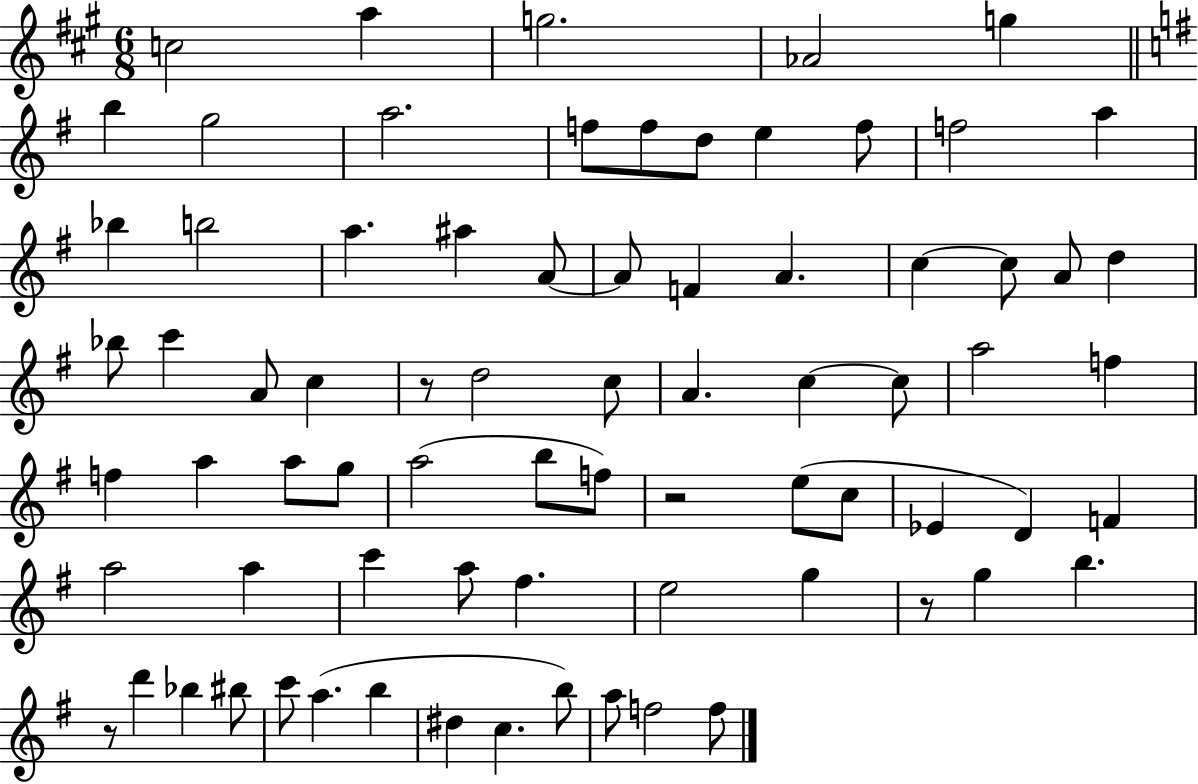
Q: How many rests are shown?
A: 4